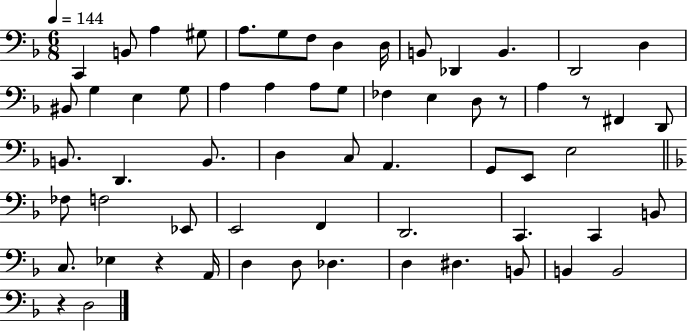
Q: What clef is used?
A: bass